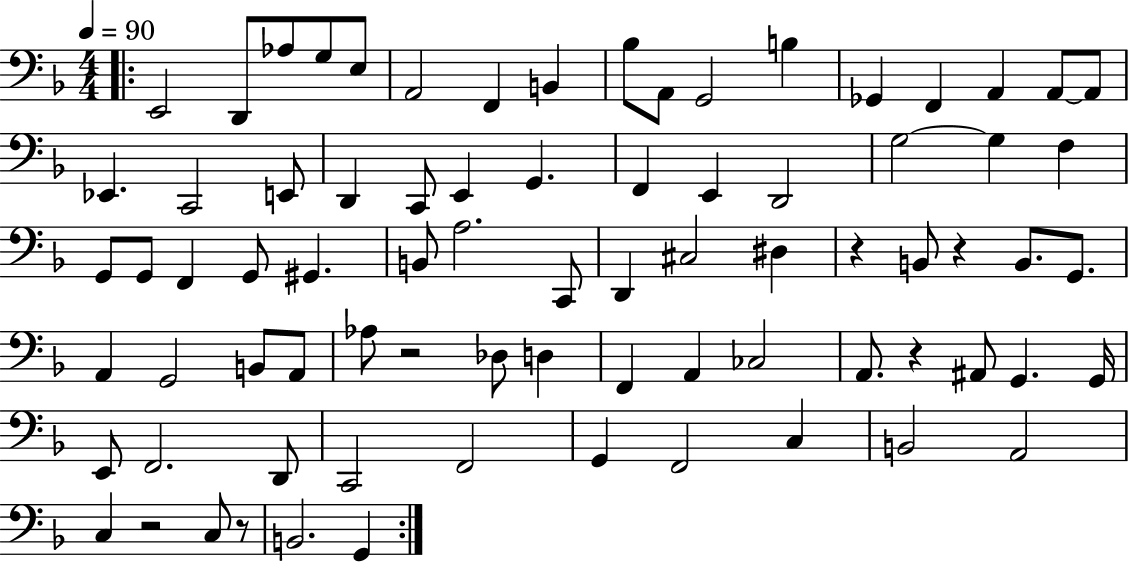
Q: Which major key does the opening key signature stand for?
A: F major